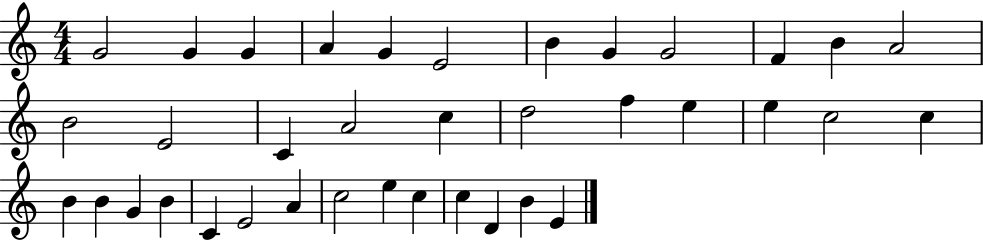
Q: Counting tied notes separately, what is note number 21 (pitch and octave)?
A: E5